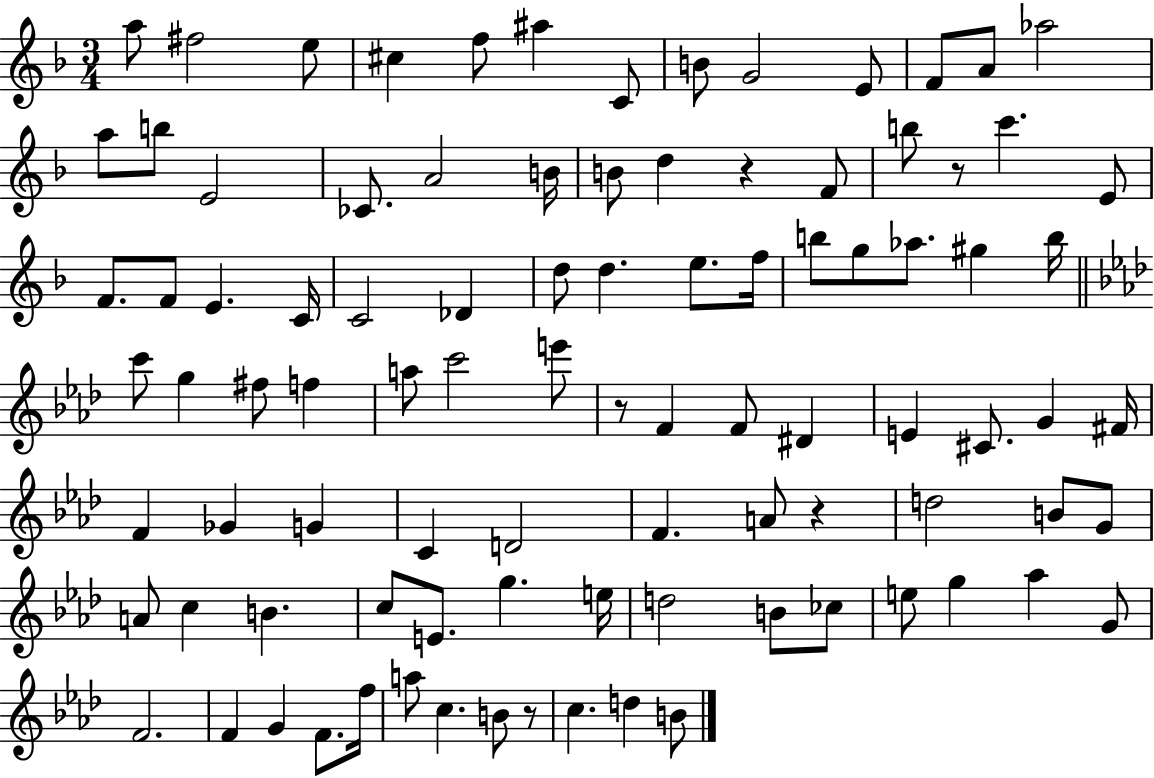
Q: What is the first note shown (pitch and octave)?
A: A5